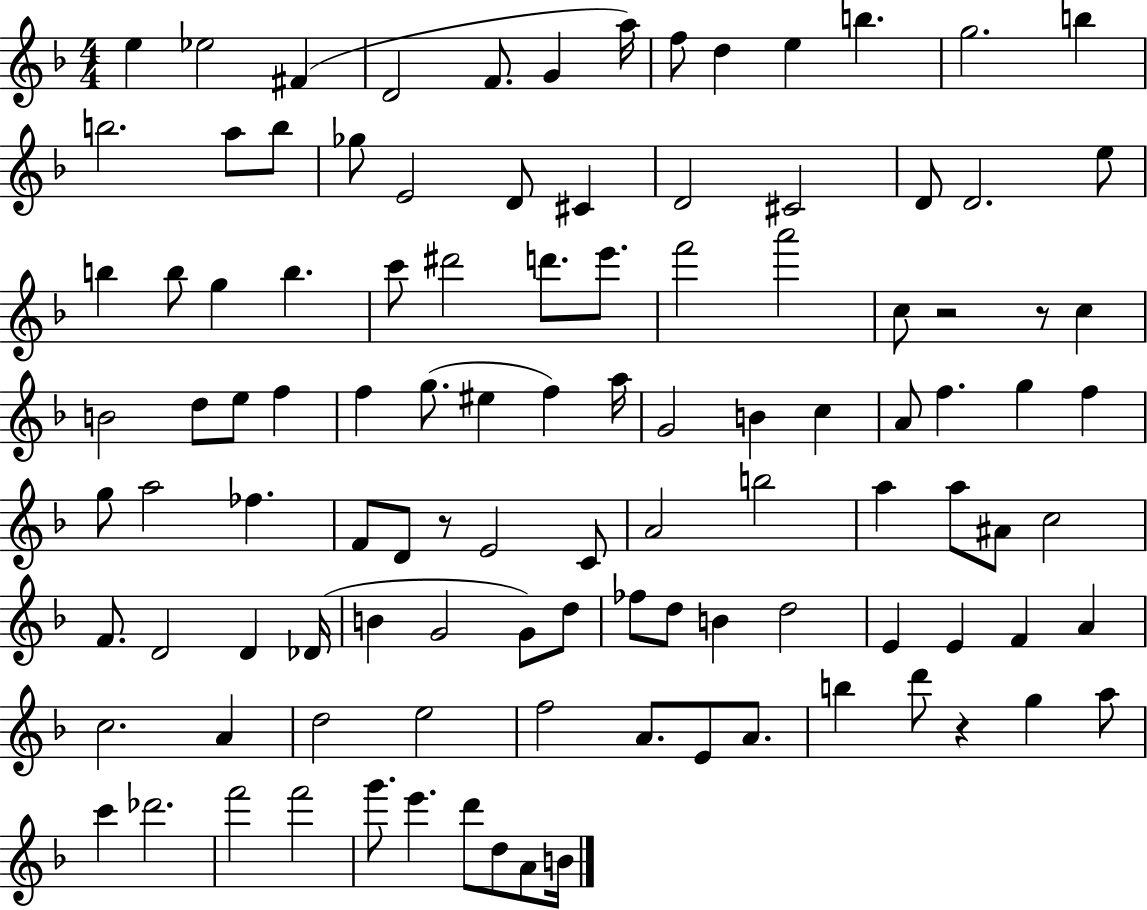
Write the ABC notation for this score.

X:1
T:
M:4/4
L:1/8
K:F
e2 _e4 (^F2 | D4 F3/2 G2 a/2) | f d2 e2 =b3 | g6 =b2 |
=b6 a =b | _g E4 D ^C2 | D4 ^C4 | D D6 e |
=b2 =b g2 =b3 | c' ^d'4 =d'3/2 e'3/2 | f'4 a'4 | c z4 z c2 |
=B4 d e f2 | f2 (g3/2 ^e2 f2) a/2 | G4 =B2 c2 | A f3 g2 f2 |
g a4 _f3 | F D z E4 C | A4 =b4 | a2 a ^A c4 |
F3/2 D4 D2 (_D/2 | =B2 G4 G) d | _f d =B2 d4 | E2 E2 F2 A2 |
c6 A2 | d4 e4 | f4 A3/2 E A3/2 | =b2 d' z2 g2 a |
c'2 _d'6 | f'4 f'4 | g'3/2 e'3 d' d A =B/2 |]